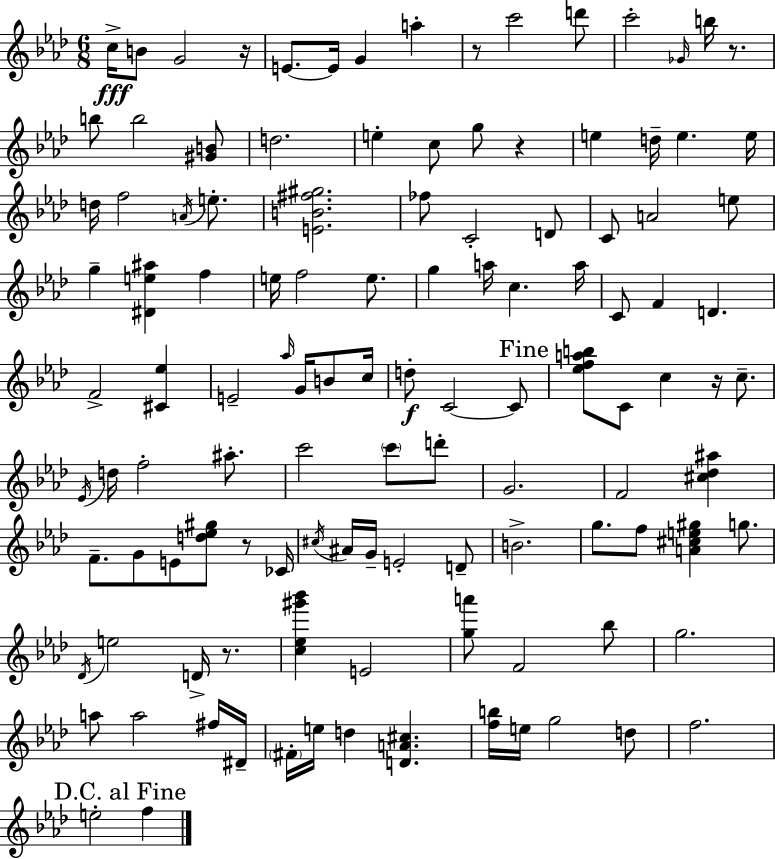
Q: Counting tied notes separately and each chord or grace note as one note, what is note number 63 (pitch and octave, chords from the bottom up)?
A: D5